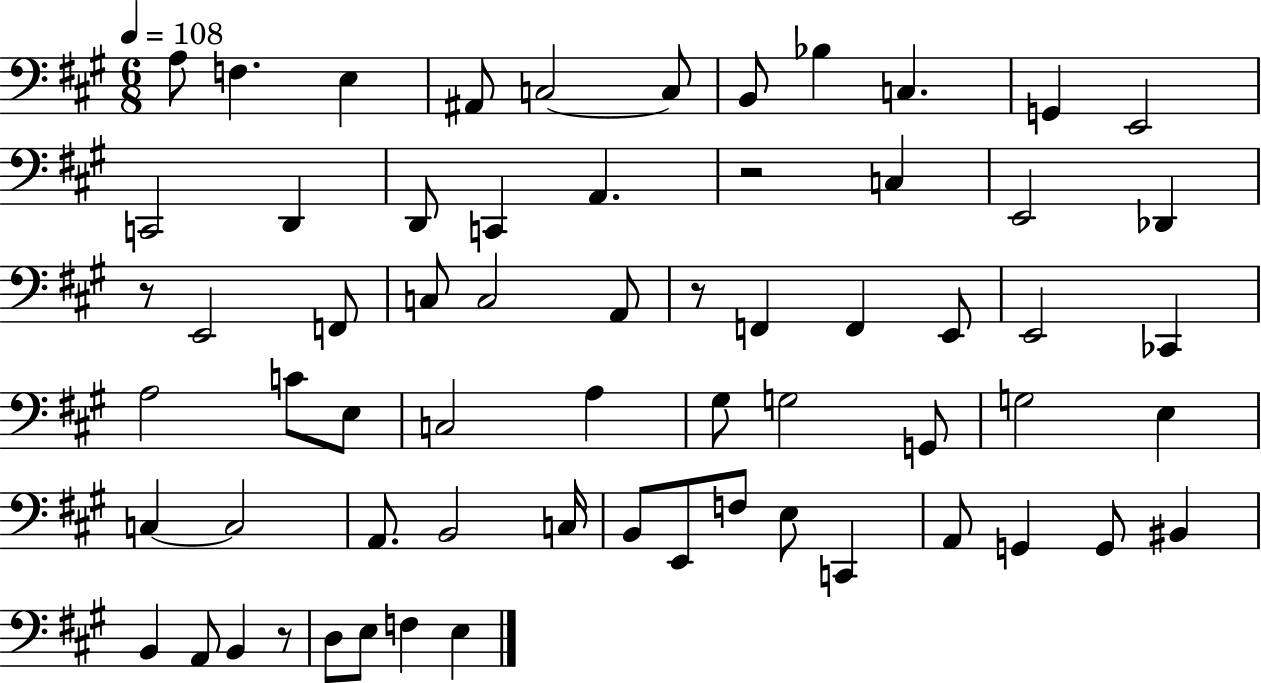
{
  \clef bass
  \numericTimeSignature
  \time 6/8
  \key a \major
  \tempo 4 = 108
  a8 f4. e4 | ais,8 c2~ c8 | b,8 bes4 c4. | g,4 e,2 | \break c,2 d,4 | d,8 c,4 a,4. | r2 c4 | e,2 des,4 | \break r8 e,2 f,8 | c8 c2 a,8 | r8 f,4 f,4 e,8 | e,2 ces,4 | \break a2 c'8 e8 | c2 a4 | gis8 g2 g,8 | g2 e4 | \break c4~ c2 | a,8. b,2 c16 | b,8 e,8 f8 e8 c,4 | a,8 g,4 g,8 bis,4 | \break b,4 a,8 b,4 r8 | d8 e8 f4 e4 | \bar "|."
}